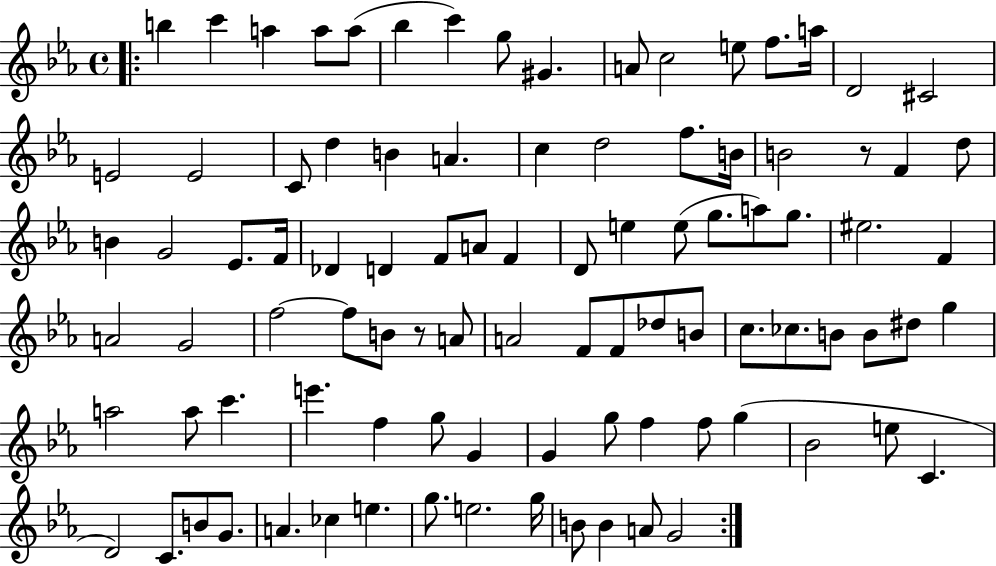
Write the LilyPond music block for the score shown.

{
  \clef treble
  \time 4/4
  \defaultTimeSignature
  \key ees \major
  \repeat volta 2 { \bar ".|:" b''4 c'''4 a''4 a''8 a''8( | bes''4 c'''4) g''8 gis'4. | a'8 c''2 e''8 f''8. a''16 | d'2 cis'2 | \break e'2 e'2 | c'8 d''4 b'4 a'4. | c''4 d''2 f''8. b'16 | b'2 r8 f'4 d''8 | \break b'4 g'2 ees'8. f'16 | des'4 d'4 f'8 a'8 f'4 | d'8 e''4 e''8( g''8. a''8) g''8. | eis''2. f'4 | \break a'2 g'2 | f''2~ f''8 b'8 r8 a'8 | a'2 f'8 f'8 des''8 b'8 | c''8. ces''8. b'8 b'8 dis''8 g''4 | \break a''2 a''8 c'''4. | e'''4. f''4 g''8 g'4 | g'4 g''8 f''4 f''8 g''4( | bes'2 e''8 c'4. | \break d'2) c'8. b'8 g'8. | a'4. ces''4 e''4. | g''8. e''2. g''16 | b'8 b'4 a'8 g'2 | \break }
}